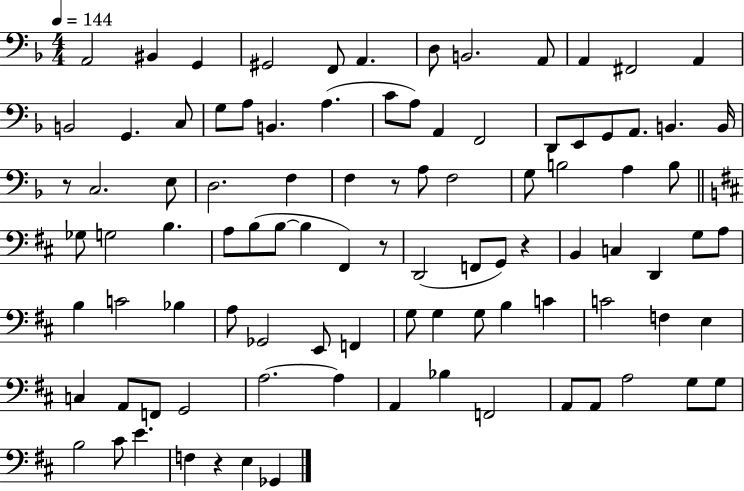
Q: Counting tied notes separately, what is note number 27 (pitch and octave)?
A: A2